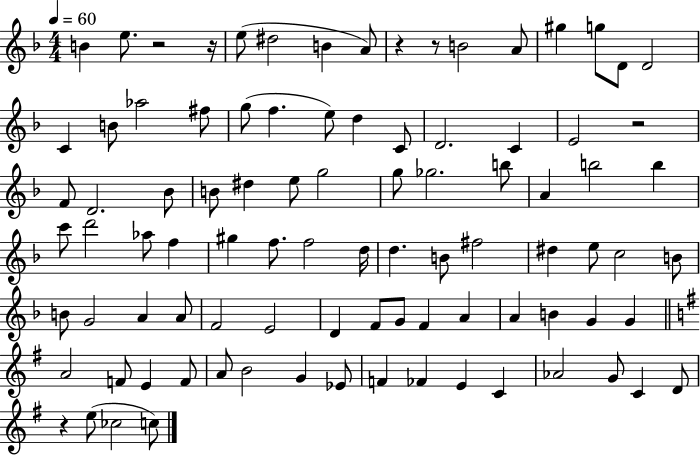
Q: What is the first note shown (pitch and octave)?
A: B4